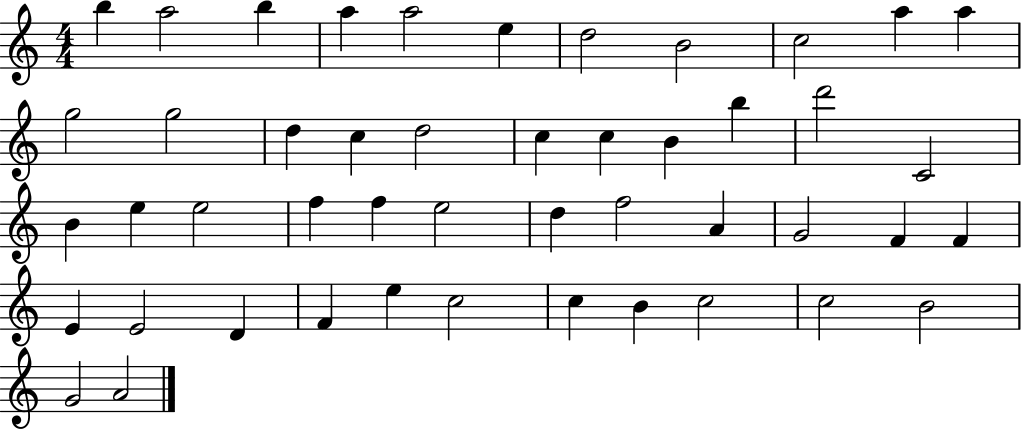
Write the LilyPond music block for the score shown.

{
  \clef treble
  \numericTimeSignature
  \time 4/4
  \key c \major
  b''4 a''2 b''4 | a''4 a''2 e''4 | d''2 b'2 | c''2 a''4 a''4 | \break g''2 g''2 | d''4 c''4 d''2 | c''4 c''4 b'4 b''4 | d'''2 c'2 | \break b'4 e''4 e''2 | f''4 f''4 e''2 | d''4 f''2 a'4 | g'2 f'4 f'4 | \break e'4 e'2 d'4 | f'4 e''4 c''2 | c''4 b'4 c''2 | c''2 b'2 | \break g'2 a'2 | \bar "|."
}